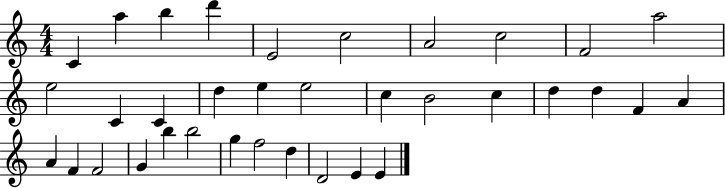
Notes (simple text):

C4/q A5/q B5/q D6/q E4/h C5/h A4/h C5/h F4/h A5/h E5/h C4/q C4/q D5/q E5/q E5/h C5/q B4/h C5/q D5/q D5/q F4/q A4/q A4/q F4/q F4/h G4/q B5/q B5/h G5/q F5/h D5/q D4/h E4/q E4/q